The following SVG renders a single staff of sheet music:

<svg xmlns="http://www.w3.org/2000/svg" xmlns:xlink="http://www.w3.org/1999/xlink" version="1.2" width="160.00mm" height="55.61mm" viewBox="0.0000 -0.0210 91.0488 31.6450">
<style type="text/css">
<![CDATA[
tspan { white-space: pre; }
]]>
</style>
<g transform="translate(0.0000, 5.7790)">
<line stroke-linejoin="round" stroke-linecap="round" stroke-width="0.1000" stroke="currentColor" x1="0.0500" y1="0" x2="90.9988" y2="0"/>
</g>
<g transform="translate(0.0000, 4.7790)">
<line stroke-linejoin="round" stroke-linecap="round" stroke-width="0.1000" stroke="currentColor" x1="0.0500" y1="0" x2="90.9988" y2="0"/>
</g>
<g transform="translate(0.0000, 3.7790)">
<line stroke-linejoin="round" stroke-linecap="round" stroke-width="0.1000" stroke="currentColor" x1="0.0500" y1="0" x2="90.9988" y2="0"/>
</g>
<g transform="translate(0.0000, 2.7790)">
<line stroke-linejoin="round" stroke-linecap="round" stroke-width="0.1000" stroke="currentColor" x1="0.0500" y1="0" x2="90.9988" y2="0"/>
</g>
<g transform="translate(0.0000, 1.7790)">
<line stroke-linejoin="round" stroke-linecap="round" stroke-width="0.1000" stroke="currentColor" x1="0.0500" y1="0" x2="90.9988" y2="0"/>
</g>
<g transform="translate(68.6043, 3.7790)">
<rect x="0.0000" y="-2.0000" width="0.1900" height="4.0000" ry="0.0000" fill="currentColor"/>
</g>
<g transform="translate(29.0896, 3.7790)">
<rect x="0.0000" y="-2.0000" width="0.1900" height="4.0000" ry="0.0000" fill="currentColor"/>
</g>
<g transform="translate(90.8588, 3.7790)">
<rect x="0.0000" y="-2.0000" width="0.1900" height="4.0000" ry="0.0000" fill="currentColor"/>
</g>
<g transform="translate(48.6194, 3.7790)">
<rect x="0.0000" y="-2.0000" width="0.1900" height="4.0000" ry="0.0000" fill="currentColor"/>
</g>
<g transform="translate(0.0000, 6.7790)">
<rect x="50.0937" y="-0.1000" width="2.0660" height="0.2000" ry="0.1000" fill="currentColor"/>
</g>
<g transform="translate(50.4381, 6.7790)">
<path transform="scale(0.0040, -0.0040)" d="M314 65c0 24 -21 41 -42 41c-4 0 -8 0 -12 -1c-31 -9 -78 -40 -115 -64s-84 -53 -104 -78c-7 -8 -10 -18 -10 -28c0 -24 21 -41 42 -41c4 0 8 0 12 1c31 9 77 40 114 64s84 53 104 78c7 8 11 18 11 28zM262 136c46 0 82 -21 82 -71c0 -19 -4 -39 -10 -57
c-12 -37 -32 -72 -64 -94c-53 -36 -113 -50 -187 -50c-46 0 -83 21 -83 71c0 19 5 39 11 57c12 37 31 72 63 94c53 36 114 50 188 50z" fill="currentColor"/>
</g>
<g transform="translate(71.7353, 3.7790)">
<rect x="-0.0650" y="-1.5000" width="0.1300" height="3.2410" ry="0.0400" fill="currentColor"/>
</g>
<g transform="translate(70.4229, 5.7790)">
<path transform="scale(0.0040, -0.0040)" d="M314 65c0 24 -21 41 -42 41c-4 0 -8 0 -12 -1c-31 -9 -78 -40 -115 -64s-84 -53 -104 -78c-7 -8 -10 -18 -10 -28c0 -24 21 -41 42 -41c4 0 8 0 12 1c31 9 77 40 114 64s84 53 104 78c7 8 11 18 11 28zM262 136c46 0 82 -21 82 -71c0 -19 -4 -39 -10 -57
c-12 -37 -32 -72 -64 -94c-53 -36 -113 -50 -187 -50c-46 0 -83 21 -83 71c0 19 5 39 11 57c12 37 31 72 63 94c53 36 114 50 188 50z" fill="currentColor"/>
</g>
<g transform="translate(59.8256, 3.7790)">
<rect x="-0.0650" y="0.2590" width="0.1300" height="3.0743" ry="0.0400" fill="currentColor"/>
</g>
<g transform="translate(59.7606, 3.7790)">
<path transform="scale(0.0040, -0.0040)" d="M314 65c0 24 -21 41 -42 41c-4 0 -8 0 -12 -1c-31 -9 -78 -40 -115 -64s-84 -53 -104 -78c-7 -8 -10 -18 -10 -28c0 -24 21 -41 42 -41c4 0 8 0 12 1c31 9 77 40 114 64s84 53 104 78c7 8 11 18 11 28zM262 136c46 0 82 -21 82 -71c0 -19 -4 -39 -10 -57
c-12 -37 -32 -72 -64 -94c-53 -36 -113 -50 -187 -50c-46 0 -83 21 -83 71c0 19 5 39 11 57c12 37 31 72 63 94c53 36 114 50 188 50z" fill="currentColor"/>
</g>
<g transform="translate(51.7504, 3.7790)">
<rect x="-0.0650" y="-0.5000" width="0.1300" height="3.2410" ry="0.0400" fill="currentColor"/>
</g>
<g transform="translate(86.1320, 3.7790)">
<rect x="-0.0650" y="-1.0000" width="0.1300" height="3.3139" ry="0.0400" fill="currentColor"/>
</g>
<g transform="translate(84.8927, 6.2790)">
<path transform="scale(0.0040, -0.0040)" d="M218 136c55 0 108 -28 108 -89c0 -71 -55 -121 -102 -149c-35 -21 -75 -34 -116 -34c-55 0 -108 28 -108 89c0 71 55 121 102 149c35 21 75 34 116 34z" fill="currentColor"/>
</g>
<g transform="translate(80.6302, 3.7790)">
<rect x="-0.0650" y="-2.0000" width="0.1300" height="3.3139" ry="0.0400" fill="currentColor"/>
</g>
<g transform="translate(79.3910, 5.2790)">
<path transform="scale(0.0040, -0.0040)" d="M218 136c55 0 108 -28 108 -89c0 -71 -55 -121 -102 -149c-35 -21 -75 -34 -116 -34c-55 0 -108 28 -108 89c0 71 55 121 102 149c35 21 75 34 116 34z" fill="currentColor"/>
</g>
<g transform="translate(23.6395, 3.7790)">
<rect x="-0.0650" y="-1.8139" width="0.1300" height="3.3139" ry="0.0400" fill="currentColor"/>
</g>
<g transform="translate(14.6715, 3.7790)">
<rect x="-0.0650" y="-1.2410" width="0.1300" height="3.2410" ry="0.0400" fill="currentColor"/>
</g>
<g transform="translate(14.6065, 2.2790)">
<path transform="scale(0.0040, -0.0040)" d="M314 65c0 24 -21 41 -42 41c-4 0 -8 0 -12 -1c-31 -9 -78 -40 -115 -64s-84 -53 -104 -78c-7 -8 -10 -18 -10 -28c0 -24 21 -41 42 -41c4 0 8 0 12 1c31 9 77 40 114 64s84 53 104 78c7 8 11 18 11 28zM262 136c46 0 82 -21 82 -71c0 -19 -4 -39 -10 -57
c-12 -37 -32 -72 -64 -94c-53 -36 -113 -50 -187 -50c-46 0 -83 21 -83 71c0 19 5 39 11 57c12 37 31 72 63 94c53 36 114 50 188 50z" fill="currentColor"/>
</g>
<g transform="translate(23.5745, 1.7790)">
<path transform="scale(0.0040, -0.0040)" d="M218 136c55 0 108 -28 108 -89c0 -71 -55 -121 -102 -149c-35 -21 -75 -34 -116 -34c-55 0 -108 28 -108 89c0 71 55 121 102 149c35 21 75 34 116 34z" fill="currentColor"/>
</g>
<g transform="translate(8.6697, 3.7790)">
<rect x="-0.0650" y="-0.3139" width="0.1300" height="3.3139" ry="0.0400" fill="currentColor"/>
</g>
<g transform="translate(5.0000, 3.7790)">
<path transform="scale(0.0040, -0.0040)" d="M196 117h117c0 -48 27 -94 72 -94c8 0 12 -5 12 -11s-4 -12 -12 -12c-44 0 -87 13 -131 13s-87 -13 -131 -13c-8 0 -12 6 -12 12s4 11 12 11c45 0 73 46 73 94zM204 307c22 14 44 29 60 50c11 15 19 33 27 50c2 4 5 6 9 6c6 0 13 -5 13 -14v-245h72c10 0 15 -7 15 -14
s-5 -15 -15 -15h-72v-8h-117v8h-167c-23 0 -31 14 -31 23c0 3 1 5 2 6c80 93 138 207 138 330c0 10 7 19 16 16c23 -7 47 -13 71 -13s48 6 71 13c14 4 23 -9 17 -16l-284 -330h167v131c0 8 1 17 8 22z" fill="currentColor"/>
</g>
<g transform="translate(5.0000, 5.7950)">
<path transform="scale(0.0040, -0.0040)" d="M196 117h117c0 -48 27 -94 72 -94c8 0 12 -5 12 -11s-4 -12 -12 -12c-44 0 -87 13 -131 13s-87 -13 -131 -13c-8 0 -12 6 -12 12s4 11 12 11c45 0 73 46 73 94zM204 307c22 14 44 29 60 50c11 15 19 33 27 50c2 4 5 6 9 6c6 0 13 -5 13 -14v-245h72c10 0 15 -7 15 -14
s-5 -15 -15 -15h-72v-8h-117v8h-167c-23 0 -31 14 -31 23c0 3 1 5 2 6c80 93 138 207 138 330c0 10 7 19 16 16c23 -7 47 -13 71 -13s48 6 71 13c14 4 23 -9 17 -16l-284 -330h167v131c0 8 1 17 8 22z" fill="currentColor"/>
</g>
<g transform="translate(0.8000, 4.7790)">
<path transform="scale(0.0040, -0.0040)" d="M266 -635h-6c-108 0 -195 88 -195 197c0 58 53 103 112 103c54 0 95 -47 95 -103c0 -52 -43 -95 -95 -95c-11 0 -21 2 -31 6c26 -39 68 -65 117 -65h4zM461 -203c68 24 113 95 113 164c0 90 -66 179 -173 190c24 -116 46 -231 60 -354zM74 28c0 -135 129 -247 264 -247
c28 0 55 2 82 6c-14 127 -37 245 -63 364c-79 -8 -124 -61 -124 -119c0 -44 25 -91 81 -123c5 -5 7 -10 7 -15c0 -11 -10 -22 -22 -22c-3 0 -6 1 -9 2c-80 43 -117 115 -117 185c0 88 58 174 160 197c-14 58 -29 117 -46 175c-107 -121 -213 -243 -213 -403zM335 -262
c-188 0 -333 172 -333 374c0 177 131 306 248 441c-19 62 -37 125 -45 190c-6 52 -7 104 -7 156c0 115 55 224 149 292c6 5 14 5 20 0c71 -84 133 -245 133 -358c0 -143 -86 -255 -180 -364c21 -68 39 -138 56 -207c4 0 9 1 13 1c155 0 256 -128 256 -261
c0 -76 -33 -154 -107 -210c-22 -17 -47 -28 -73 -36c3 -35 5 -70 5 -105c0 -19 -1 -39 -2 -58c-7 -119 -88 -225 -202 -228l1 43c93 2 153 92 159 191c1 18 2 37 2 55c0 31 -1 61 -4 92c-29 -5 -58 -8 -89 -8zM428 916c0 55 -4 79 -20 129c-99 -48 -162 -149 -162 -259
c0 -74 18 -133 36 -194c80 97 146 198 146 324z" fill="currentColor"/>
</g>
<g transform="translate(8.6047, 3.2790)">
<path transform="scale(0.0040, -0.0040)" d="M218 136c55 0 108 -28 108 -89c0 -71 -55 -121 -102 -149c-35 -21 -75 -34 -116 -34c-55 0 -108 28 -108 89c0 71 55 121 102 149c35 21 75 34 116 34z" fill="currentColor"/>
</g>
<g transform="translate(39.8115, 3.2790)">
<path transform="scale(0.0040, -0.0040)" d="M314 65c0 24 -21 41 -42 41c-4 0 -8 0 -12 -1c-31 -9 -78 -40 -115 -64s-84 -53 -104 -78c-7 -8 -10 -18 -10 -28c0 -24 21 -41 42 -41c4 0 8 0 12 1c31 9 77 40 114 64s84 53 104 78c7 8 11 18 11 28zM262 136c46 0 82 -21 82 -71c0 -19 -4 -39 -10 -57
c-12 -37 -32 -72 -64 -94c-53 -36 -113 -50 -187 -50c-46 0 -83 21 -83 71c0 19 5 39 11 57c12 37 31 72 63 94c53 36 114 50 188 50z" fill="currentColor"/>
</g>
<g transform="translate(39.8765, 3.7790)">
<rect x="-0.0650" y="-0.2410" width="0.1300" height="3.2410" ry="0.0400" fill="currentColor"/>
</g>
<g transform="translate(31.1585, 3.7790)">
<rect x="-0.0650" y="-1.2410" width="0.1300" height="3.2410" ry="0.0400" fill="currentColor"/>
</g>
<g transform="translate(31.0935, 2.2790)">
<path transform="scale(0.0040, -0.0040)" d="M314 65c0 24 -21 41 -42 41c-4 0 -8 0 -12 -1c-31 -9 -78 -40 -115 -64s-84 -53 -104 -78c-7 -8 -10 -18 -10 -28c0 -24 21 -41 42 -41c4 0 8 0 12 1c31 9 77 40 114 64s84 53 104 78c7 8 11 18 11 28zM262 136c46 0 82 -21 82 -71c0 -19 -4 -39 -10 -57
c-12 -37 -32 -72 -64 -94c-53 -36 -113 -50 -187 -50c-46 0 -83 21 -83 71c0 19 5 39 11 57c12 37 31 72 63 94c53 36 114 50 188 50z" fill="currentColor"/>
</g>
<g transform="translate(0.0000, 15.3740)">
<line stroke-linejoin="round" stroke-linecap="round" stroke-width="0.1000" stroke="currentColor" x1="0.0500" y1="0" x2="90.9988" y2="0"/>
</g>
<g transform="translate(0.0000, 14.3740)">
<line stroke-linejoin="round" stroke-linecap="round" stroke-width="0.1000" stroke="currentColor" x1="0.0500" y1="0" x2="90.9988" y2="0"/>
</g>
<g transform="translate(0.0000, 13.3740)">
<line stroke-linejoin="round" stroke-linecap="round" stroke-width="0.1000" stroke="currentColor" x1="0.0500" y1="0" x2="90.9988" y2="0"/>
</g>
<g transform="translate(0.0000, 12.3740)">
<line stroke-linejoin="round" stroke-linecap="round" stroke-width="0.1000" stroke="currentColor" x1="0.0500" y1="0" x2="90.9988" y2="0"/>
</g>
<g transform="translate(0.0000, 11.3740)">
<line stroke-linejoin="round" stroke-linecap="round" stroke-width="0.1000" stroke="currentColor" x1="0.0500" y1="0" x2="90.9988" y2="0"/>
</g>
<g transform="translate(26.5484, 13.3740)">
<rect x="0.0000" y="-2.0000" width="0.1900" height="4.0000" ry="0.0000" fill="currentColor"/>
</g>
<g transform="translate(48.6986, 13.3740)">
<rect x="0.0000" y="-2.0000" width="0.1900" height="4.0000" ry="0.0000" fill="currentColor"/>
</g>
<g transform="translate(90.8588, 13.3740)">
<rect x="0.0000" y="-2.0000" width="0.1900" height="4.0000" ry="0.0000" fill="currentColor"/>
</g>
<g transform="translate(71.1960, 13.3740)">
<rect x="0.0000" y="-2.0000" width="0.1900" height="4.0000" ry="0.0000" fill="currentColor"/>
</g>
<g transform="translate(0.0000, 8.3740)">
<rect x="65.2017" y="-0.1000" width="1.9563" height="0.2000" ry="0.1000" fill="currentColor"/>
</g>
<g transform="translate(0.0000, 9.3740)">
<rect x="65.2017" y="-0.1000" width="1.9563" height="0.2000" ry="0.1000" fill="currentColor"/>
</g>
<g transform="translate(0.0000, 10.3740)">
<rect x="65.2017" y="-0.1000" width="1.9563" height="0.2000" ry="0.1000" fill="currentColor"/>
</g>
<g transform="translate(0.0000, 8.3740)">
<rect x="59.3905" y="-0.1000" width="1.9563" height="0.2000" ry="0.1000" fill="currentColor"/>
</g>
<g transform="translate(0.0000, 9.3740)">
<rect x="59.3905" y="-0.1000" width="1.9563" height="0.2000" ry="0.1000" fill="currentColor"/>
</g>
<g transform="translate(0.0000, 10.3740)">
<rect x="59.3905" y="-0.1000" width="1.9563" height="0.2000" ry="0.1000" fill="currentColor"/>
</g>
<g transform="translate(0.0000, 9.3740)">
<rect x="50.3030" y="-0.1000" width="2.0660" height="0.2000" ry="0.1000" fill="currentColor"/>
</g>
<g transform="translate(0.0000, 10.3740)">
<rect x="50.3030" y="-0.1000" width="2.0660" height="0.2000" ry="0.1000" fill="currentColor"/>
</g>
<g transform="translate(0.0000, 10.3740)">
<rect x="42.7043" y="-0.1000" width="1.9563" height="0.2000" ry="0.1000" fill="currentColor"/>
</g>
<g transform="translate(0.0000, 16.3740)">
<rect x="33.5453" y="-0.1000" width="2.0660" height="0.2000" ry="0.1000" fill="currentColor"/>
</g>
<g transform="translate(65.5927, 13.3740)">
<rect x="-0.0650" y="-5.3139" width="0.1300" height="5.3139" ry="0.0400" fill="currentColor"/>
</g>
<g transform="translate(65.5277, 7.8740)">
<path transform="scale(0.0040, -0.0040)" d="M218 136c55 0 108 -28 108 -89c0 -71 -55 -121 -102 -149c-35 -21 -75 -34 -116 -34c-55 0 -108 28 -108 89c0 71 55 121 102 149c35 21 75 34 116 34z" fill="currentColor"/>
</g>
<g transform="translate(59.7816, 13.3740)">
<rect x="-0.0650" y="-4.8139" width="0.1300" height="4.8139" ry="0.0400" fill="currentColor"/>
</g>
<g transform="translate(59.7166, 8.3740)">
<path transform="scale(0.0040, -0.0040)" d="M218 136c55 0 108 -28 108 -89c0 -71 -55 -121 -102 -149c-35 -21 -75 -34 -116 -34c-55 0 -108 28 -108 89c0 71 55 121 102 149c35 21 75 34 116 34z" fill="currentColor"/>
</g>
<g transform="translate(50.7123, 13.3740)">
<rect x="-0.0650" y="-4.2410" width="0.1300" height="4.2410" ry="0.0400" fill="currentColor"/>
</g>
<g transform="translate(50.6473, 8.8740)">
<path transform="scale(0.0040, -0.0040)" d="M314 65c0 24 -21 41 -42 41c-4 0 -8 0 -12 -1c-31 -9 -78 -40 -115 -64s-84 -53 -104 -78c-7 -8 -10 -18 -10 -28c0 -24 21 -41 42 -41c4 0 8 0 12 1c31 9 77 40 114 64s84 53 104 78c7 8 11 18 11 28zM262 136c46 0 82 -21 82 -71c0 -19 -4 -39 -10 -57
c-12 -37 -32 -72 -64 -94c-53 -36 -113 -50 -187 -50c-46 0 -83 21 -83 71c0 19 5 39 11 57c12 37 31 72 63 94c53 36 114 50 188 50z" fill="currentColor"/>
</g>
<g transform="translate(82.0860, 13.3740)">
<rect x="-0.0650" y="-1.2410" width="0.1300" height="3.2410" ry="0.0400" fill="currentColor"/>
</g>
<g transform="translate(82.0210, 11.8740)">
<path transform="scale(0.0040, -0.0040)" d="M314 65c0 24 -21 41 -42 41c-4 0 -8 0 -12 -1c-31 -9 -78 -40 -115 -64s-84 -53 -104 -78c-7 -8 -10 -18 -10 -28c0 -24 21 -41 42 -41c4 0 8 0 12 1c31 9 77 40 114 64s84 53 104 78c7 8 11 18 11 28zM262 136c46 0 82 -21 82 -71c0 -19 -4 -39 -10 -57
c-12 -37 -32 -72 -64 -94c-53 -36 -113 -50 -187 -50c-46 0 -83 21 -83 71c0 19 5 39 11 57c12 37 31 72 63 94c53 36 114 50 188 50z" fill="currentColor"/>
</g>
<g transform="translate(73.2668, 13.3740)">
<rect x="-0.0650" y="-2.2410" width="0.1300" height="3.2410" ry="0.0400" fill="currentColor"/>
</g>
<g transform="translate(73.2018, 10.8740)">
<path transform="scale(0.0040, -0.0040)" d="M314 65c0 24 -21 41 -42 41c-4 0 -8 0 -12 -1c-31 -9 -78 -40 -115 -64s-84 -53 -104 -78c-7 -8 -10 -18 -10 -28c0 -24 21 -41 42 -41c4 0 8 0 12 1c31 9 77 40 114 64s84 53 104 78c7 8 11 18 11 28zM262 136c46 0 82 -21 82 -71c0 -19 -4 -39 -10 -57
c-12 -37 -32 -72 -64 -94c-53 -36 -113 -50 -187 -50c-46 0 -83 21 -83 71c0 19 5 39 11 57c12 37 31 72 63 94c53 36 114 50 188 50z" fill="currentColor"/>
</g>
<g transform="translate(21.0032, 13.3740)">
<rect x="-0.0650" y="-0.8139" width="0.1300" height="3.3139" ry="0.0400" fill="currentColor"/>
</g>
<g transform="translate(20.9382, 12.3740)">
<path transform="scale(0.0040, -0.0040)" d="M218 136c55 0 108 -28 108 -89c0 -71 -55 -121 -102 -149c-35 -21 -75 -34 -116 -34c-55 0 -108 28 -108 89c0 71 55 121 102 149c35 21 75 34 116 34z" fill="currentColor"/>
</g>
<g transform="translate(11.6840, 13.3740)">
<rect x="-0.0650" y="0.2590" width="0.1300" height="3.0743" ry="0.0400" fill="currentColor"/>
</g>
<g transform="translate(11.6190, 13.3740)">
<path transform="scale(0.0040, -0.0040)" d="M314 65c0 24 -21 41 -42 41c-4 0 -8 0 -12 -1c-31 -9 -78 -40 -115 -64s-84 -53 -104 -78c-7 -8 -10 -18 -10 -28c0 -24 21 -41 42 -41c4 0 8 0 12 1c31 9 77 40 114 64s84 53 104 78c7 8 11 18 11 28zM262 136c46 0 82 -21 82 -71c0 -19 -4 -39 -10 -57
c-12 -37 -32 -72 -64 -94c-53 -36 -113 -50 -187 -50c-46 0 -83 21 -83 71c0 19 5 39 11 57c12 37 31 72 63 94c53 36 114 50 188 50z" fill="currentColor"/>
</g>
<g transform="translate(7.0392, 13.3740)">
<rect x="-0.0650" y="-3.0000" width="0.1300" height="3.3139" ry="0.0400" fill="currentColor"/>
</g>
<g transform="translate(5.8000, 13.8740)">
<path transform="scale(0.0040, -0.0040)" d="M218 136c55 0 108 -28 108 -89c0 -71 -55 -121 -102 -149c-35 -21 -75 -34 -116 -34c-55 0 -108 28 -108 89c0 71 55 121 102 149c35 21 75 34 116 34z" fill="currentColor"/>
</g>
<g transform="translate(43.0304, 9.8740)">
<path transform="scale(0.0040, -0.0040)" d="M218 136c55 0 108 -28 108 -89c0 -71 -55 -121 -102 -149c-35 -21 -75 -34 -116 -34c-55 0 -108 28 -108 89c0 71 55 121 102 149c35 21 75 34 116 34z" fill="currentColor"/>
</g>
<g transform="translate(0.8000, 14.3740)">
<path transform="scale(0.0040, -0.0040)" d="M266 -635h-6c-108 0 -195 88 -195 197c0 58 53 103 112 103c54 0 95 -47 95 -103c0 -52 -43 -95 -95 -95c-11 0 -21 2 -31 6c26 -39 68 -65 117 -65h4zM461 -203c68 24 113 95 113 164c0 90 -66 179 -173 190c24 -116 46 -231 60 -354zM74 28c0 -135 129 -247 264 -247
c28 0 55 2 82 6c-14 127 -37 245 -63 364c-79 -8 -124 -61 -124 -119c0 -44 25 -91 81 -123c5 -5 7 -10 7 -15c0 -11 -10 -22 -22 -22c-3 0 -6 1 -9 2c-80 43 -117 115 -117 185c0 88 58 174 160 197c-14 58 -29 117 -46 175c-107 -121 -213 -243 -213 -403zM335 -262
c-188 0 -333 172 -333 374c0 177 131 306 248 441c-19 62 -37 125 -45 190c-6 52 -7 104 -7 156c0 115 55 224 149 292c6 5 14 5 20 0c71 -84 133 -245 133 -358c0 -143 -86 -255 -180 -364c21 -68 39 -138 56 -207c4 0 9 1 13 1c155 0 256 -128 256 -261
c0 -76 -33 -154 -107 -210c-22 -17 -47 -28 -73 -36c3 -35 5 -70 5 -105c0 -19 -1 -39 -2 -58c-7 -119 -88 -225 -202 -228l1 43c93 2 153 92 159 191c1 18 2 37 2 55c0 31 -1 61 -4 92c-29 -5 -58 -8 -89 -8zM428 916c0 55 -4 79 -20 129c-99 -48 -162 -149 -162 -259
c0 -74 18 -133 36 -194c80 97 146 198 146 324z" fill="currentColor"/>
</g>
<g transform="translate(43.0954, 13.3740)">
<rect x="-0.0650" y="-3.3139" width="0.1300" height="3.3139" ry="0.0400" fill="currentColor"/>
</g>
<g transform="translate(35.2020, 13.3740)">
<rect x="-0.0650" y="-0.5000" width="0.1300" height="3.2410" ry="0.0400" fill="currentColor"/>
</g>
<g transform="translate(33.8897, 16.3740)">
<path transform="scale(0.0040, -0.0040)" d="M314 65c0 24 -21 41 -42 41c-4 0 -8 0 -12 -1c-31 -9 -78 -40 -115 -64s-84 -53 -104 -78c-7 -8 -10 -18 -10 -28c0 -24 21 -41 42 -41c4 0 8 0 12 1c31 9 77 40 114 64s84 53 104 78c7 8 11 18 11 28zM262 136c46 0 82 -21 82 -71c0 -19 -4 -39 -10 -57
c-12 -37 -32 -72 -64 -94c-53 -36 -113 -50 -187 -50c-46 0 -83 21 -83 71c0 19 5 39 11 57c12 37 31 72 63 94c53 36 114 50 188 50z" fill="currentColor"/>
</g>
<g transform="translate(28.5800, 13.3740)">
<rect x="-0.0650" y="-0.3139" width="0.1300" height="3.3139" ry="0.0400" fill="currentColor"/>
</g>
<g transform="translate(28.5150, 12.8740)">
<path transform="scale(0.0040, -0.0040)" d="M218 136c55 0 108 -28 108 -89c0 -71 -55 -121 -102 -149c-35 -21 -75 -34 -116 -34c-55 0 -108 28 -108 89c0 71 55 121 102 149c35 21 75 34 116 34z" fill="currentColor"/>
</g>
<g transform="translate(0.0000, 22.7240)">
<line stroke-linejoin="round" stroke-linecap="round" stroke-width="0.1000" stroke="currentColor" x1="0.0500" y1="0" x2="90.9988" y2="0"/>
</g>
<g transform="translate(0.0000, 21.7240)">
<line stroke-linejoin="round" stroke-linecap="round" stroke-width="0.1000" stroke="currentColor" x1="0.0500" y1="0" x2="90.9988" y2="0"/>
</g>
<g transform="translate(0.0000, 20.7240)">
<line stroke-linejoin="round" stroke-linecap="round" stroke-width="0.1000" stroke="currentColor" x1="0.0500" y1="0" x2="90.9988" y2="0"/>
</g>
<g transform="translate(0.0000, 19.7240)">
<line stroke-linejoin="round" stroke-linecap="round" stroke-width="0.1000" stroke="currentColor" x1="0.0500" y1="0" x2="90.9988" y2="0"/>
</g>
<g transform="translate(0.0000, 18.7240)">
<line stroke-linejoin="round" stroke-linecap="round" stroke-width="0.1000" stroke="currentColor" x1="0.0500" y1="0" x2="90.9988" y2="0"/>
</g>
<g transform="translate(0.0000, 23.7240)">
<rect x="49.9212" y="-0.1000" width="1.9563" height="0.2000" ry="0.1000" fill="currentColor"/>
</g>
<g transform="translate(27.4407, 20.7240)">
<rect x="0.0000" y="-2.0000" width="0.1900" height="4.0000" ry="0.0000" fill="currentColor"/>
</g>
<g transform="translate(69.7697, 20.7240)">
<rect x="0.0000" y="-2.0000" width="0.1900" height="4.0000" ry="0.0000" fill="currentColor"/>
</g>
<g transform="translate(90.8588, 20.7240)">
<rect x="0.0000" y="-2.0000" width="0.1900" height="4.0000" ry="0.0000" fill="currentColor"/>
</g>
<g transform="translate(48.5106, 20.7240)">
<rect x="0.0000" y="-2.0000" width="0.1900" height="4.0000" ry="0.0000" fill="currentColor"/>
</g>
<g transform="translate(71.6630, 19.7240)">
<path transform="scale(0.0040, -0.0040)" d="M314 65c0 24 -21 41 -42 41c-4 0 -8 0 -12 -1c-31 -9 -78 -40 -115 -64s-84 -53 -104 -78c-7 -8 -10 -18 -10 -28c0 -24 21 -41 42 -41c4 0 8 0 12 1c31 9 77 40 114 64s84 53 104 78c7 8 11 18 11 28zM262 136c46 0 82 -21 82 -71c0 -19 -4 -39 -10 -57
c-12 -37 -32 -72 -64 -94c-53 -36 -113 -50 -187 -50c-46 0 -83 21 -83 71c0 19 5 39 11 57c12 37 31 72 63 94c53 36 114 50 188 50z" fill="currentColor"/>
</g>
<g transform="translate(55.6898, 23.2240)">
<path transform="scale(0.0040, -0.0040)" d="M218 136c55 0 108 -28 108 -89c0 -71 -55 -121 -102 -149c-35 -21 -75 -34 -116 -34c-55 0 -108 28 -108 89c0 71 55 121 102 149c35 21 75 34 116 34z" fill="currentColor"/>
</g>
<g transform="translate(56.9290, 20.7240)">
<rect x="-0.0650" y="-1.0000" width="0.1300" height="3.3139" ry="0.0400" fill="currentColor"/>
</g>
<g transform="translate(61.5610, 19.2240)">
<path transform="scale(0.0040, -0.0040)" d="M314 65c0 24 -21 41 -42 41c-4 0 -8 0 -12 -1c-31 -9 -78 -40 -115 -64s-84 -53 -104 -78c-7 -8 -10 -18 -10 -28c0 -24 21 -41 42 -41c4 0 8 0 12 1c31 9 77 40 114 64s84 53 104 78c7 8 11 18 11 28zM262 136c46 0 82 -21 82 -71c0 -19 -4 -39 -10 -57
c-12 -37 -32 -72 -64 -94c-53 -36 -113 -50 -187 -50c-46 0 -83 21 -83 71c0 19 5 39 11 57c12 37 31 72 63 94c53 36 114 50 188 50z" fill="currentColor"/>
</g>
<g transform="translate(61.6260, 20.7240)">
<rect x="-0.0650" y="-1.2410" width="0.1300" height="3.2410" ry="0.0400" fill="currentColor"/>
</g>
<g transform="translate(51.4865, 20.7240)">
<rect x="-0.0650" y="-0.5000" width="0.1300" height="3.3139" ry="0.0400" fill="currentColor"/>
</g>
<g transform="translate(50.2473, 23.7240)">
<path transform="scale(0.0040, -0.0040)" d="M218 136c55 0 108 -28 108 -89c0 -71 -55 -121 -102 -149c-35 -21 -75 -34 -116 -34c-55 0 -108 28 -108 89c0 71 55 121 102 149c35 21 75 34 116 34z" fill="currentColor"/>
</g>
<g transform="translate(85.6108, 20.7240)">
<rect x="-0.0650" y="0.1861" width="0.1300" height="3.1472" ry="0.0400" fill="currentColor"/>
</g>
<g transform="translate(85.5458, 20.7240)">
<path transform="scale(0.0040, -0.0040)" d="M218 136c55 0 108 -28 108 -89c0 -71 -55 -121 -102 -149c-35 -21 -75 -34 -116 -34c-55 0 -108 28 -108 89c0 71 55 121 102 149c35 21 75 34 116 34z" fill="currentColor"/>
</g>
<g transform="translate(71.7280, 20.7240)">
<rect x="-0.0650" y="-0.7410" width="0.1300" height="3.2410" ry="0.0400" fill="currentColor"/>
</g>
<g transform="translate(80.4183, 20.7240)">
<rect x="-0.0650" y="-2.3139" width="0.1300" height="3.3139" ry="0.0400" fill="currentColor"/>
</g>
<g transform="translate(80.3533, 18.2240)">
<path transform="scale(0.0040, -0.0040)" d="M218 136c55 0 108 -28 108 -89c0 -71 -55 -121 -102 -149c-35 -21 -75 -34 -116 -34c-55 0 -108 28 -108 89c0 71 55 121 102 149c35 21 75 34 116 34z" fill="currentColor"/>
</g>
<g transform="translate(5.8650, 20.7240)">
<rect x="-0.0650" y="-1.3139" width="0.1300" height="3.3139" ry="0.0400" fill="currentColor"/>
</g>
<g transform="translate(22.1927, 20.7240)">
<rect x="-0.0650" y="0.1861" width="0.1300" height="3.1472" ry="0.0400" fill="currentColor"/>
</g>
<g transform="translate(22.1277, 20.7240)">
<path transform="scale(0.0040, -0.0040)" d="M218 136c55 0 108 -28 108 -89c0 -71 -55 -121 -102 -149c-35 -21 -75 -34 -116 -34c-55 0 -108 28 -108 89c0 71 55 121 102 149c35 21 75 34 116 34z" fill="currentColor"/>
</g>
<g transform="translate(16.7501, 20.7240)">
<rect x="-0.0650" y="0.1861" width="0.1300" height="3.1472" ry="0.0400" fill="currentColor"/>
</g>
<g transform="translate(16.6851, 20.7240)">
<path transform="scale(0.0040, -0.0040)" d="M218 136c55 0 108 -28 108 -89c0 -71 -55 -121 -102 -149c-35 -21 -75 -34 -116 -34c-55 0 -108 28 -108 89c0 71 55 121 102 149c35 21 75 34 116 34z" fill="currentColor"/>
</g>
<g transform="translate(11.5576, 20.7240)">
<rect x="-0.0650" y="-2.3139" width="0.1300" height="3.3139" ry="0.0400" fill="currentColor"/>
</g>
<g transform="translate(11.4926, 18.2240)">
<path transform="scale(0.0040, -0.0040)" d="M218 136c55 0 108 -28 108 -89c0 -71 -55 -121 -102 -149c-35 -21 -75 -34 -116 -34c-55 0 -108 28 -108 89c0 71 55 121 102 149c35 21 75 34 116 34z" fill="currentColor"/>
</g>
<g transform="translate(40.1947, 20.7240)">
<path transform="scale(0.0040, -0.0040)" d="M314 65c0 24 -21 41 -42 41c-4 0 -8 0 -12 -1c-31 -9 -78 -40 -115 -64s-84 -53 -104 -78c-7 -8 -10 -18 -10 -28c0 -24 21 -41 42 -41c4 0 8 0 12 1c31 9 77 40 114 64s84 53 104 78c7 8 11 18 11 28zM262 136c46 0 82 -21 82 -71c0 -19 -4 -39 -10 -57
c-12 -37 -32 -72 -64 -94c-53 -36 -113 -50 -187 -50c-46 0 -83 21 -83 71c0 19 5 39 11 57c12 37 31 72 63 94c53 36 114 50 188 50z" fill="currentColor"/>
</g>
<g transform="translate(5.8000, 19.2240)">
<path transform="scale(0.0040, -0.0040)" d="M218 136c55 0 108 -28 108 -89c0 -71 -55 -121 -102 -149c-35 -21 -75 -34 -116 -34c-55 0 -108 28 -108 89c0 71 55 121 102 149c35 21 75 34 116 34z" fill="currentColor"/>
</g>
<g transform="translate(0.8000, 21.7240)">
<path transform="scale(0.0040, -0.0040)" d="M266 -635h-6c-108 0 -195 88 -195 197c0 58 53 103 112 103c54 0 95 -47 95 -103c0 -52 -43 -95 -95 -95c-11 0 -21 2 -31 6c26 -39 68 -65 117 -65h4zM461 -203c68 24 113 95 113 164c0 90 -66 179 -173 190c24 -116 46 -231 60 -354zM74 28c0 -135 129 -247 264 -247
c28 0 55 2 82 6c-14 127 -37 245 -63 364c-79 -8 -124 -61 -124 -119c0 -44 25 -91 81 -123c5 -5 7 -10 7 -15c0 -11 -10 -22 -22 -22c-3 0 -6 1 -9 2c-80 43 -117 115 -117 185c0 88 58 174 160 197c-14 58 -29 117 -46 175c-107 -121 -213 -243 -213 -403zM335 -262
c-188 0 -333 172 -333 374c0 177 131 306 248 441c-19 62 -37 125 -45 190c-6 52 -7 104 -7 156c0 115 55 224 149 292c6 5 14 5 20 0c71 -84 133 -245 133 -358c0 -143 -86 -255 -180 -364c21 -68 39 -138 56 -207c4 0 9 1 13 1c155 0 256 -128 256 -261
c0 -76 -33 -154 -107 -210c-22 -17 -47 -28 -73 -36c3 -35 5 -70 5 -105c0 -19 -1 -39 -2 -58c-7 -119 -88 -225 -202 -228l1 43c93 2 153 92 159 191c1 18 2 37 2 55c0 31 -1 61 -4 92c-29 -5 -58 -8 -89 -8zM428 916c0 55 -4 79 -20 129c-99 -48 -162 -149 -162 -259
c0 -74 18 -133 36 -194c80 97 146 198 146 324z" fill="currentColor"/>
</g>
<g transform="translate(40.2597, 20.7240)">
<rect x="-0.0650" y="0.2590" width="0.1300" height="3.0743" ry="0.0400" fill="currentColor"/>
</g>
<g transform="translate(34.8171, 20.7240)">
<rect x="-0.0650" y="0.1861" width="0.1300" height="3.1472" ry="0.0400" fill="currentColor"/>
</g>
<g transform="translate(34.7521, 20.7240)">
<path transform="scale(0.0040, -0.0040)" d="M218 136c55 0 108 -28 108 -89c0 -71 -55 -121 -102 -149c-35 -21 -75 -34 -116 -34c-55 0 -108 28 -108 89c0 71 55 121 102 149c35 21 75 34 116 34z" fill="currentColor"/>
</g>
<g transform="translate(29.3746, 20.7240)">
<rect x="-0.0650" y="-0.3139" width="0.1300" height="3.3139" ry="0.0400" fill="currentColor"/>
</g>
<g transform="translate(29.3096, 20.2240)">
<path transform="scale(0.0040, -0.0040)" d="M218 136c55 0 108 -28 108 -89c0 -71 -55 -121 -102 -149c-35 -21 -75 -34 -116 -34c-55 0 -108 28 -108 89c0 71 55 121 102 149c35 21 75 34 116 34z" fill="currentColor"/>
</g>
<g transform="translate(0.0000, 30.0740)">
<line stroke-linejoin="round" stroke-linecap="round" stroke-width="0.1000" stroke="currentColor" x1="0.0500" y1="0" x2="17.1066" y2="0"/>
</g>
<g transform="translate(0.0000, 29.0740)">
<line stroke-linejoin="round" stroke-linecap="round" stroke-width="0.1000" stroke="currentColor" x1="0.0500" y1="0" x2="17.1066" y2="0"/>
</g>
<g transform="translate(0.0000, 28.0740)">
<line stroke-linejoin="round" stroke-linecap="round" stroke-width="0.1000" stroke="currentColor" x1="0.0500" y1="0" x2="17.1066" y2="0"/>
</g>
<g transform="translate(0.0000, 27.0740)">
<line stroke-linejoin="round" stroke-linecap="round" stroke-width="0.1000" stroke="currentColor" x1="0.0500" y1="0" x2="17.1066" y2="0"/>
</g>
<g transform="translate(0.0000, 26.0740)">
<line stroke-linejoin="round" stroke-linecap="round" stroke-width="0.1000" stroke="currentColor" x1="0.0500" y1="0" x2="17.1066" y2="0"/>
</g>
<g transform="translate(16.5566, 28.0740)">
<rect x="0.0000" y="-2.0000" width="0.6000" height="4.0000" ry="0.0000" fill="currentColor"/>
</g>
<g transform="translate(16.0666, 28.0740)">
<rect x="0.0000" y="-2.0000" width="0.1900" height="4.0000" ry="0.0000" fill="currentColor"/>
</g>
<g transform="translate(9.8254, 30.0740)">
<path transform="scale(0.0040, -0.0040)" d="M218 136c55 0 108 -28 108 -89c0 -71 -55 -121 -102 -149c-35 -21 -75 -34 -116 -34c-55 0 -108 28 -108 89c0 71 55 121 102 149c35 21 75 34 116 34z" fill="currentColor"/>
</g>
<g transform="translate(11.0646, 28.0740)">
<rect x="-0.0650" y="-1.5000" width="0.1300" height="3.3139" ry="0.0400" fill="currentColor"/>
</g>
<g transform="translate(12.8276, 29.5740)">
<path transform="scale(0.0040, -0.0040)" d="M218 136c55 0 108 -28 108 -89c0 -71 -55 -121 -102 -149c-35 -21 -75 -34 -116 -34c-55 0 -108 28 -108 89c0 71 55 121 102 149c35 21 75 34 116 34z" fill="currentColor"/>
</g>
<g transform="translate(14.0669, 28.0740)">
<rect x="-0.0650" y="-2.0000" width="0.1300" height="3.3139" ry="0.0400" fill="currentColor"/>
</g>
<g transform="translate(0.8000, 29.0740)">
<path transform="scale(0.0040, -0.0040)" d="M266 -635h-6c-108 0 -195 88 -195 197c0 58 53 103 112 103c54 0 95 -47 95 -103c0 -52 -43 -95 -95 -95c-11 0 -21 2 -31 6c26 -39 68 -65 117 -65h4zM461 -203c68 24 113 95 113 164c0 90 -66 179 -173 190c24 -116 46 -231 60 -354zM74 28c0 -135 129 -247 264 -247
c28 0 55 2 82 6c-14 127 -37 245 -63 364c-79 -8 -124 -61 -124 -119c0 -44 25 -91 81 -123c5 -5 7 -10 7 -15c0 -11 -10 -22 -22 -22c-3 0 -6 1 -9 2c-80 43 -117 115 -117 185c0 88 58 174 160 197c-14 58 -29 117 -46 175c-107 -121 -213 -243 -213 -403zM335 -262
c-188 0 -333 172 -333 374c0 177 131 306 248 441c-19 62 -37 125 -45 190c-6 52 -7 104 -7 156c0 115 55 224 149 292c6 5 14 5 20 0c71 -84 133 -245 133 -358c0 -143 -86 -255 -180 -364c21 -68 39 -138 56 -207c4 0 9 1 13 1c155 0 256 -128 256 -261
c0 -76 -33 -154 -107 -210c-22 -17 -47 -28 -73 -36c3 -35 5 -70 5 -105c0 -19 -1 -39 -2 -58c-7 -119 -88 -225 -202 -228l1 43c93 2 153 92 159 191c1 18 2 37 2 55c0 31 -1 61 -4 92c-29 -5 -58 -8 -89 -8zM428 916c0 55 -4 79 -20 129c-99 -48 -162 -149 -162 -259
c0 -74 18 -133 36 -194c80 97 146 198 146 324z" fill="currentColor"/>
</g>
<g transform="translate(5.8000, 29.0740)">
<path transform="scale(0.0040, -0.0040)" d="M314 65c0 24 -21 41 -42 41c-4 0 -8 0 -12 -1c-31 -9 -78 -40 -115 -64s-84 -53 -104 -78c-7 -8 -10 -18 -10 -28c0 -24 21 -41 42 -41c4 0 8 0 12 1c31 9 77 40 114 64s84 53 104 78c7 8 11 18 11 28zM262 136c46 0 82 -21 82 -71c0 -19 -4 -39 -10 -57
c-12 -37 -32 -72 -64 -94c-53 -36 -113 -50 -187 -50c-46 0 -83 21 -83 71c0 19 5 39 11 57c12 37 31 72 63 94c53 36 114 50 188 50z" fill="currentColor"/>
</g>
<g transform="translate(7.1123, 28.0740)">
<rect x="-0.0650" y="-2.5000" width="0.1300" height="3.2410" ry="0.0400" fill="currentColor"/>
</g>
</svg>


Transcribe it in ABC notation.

X:1
T:
M:4/4
L:1/8
K:C
c2 e4 f2 | e4 c4 | C4 B4 | E4 F2 D2 |
A2 B4 d2 | c2 C4 b2 | d'4 e'2 f'2 | g4 e4 |
e2 g2 B2 B2 | c2 B2 B4 | C2 D2 e4 | d4 g2 B2 |
G4 E2 F2 |]